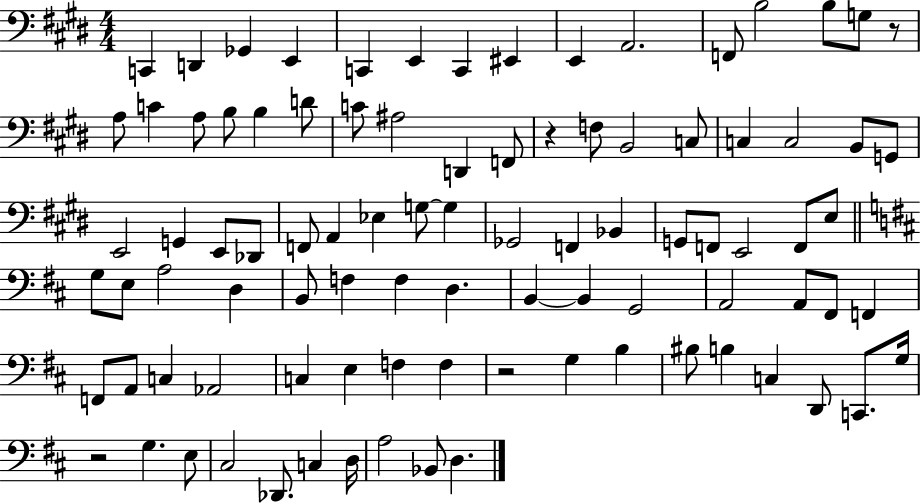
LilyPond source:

{
  \clef bass
  \numericTimeSignature
  \time 4/4
  \key e \major
  c,4 d,4 ges,4 e,4 | c,4 e,4 c,4 eis,4 | e,4 a,2. | f,8 b2 b8 g8 r8 | \break a8 c'4 a8 b8 b4 d'8 | c'8 ais2 d,4 f,8 | r4 f8 b,2 c8 | c4 c2 b,8 g,8 | \break e,2 g,4 e,8 des,8 | f,8 a,4 ees4 g8~ g4 | ges,2 f,4 bes,4 | g,8 f,8 e,2 f,8 e8 | \break \bar "||" \break \key d \major g8 e8 a2 d4 | b,8 f4 f4 d4. | b,4~ b,4 g,2 | a,2 a,8 fis,8 f,4 | \break f,8 a,8 c4 aes,2 | c4 e4 f4 f4 | r2 g4 b4 | bis8 b4 c4 d,8 c,8. g16 | \break r2 g4. e8 | cis2 des,8. c4 d16 | a2 bes,8 d4. | \bar "|."
}